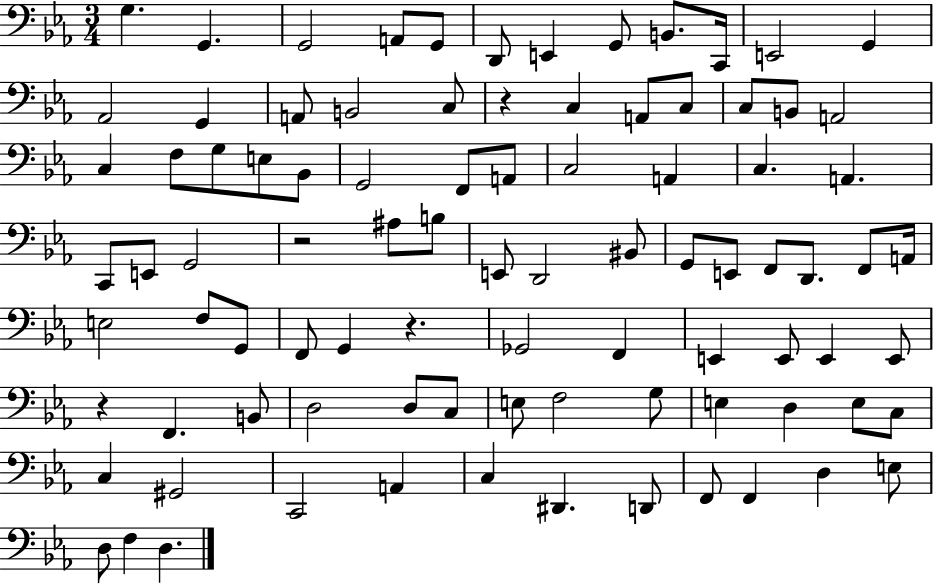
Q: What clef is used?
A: bass